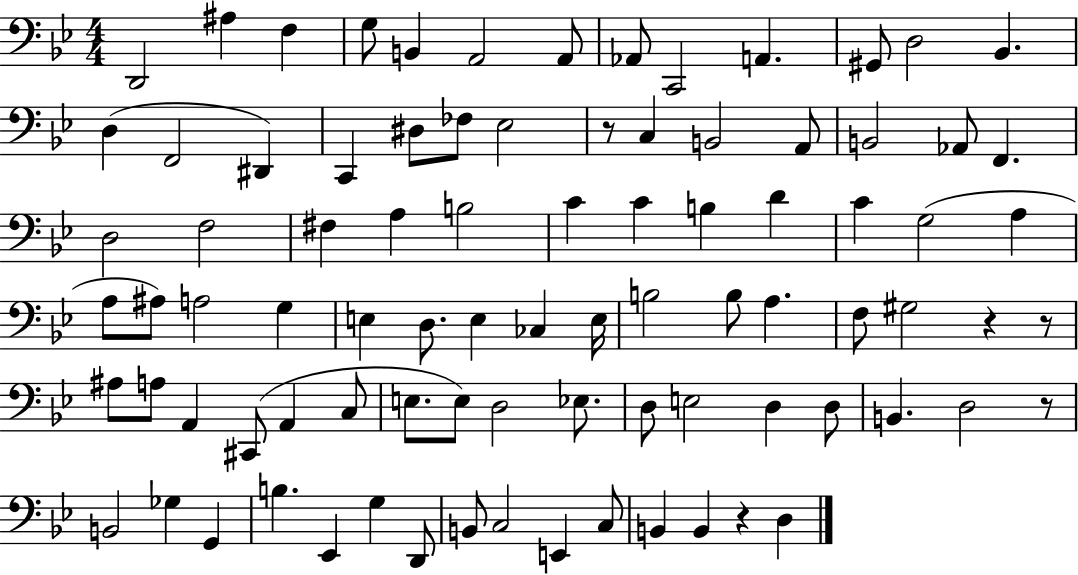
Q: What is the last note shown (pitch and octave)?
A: D3